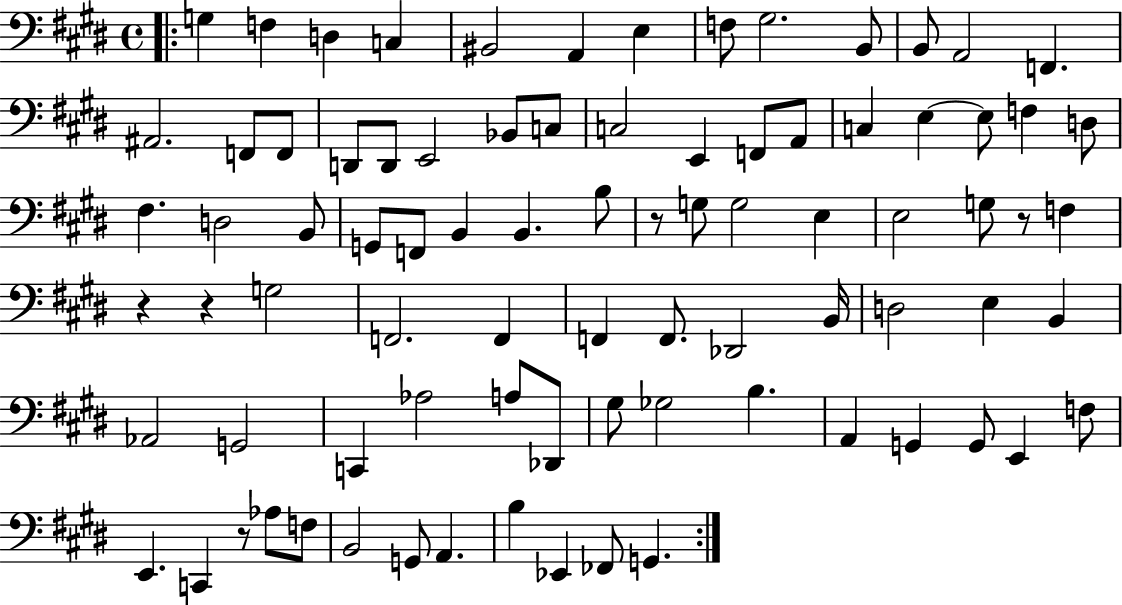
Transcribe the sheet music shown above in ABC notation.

X:1
T:
M:C
L:1/8
K:E clef=bass
|: =G,2 =F,2 =D,2 =C,2 | ^B,,4 A,,2 E,2 | =F, G,6 B,, | B,, A,,4 =F,,3 |
^A,,6 =F,, =F,, | =D,, =D,, E,,4 _B,, =C, | =C,4 E,,2 =F,, A,, | =C,2 E,2- E, =F,2 =D, |
F,3 =D,4 B,, | =G,, =F,, B,,2 B,,3 B, | z =G, =G,4 E,2 | E,4 =G, z =F,2 |
z2 z2 =G,4 | =F,,6 =F,,2 | =F,,2 =F,,3/2 _D,,4 B,,/2 | =D,4 E,2 B,,2 |
_A,,4 =G,,4 | =C,,2 _A,4 =A, _D,, | G, _G,4 B,3 | A,,2 =G,,2 =G,, E,,2 =F, |
E,,3 =C,,2 z _A, =F, | B,,4 =G,, A,,3 | B,2 _E,,2 _F,, =G,,3 :|